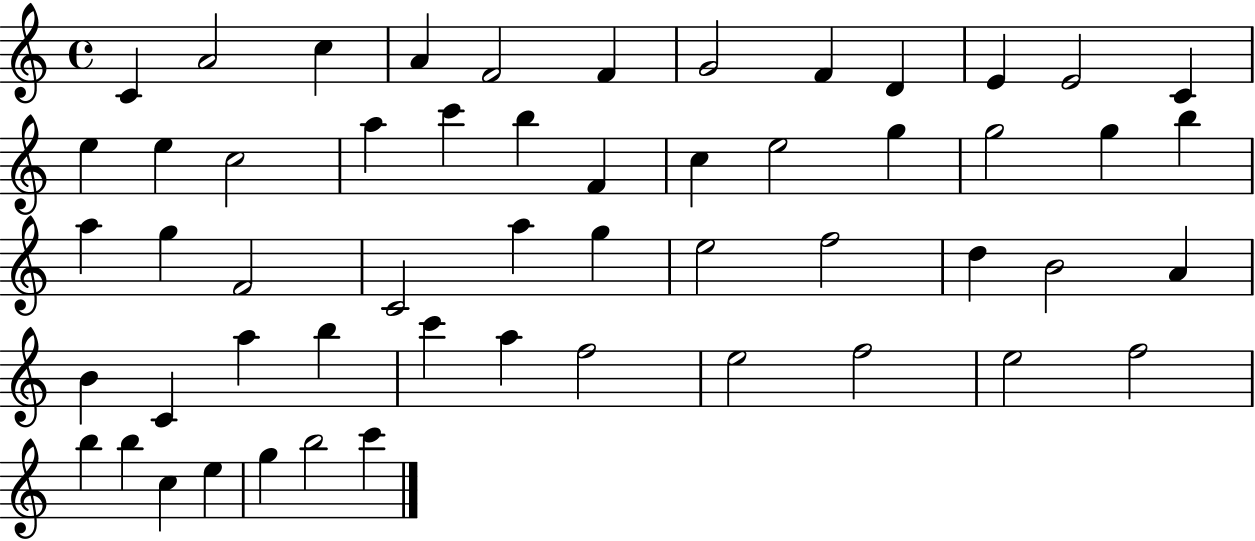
C4/q A4/h C5/q A4/q F4/h F4/q G4/h F4/q D4/q E4/q E4/h C4/q E5/q E5/q C5/h A5/q C6/q B5/q F4/q C5/q E5/h G5/q G5/h G5/q B5/q A5/q G5/q F4/h C4/h A5/q G5/q E5/h F5/h D5/q B4/h A4/q B4/q C4/q A5/q B5/q C6/q A5/q F5/h E5/h F5/h E5/h F5/h B5/q B5/q C5/q E5/q G5/q B5/h C6/q